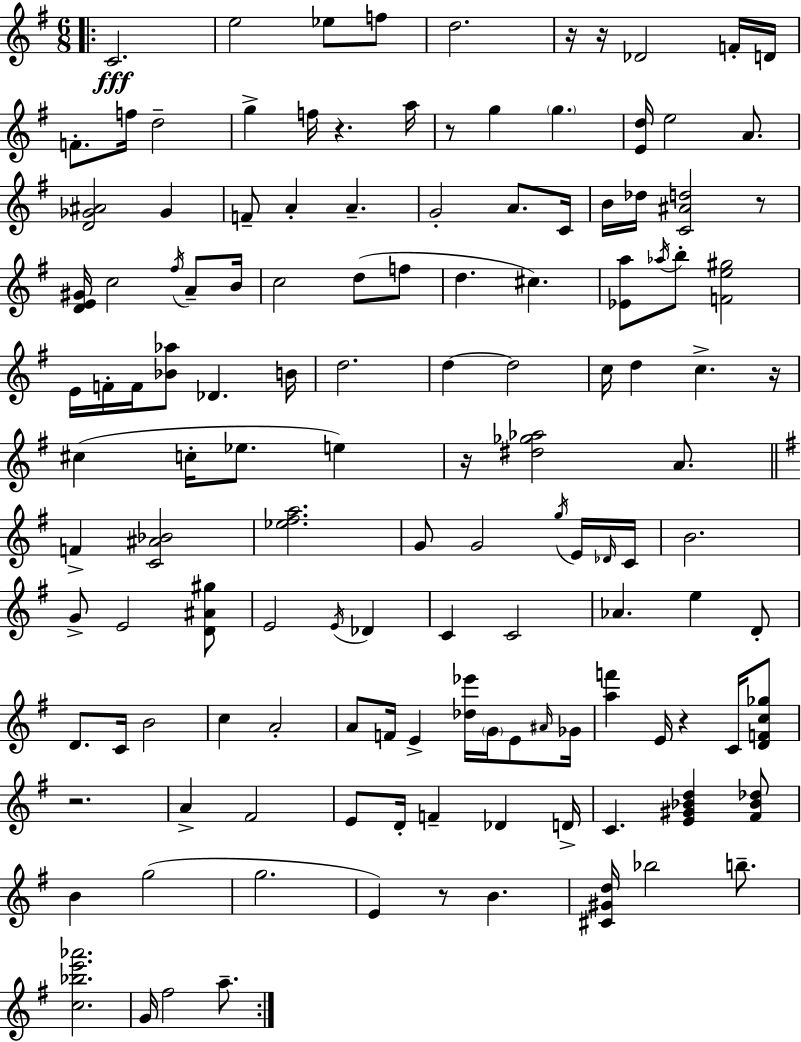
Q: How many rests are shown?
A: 10